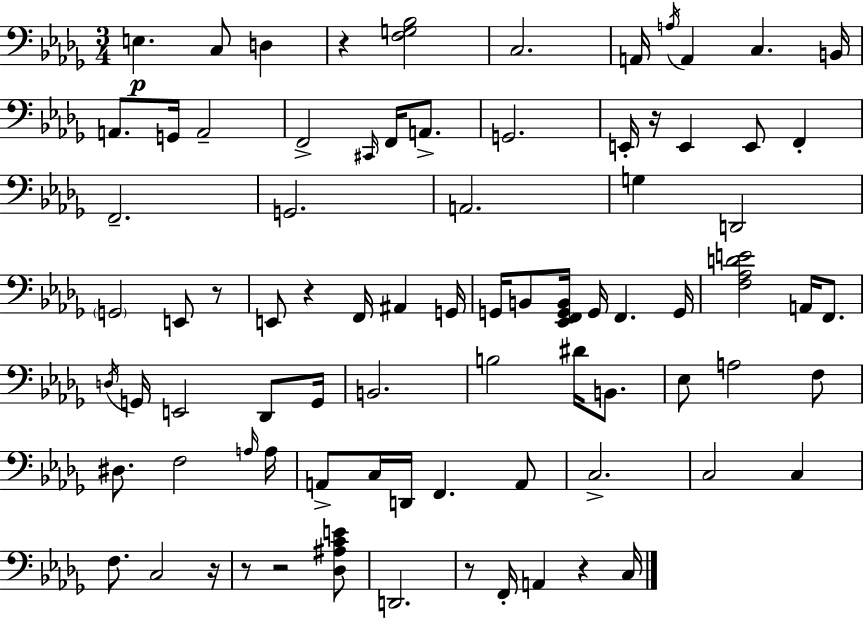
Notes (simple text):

E3/q. C3/e D3/q R/q [F3,G3,Bb3]/h C3/h. A2/s {A3/s} A2/q C3/q. B2/s A2/e. G2/s A2/h F2/h {C#2/s} F2/s A2/e. G2/h. E2/s R/s E2/q E2/e F2/q F2/h. G2/h. A2/h. G3/q D2/h G2/h E2/e R/e E2/e R/q F2/s A#2/q G2/s G2/s B2/e [Eb2,F2,G2,B2]/s G2/s F2/q. G2/s [F3,Ab3,D4,E4]/h A2/s F2/e. {D3/s} G2/s E2/h Db2/e G2/s B2/h. B3/h D#4/s B2/e. Eb3/e A3/h F3/e D#3/e. F3/h {A3/s} A3/s A2/e C3/s D2/s F2/q. A2/e C3/h. C3/h C3/q F3/e. C3/h R/s R/e R/h [Db3,A#3,C4,E4]/e D2/h. R/e F2/s A2/q R/q C3/s